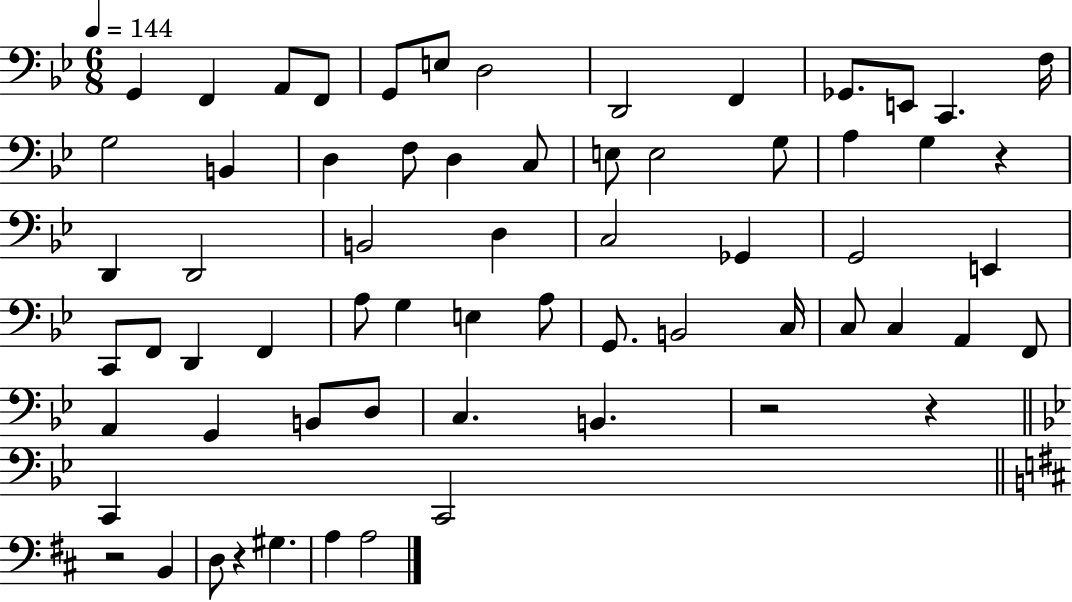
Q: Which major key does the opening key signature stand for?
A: Bb major